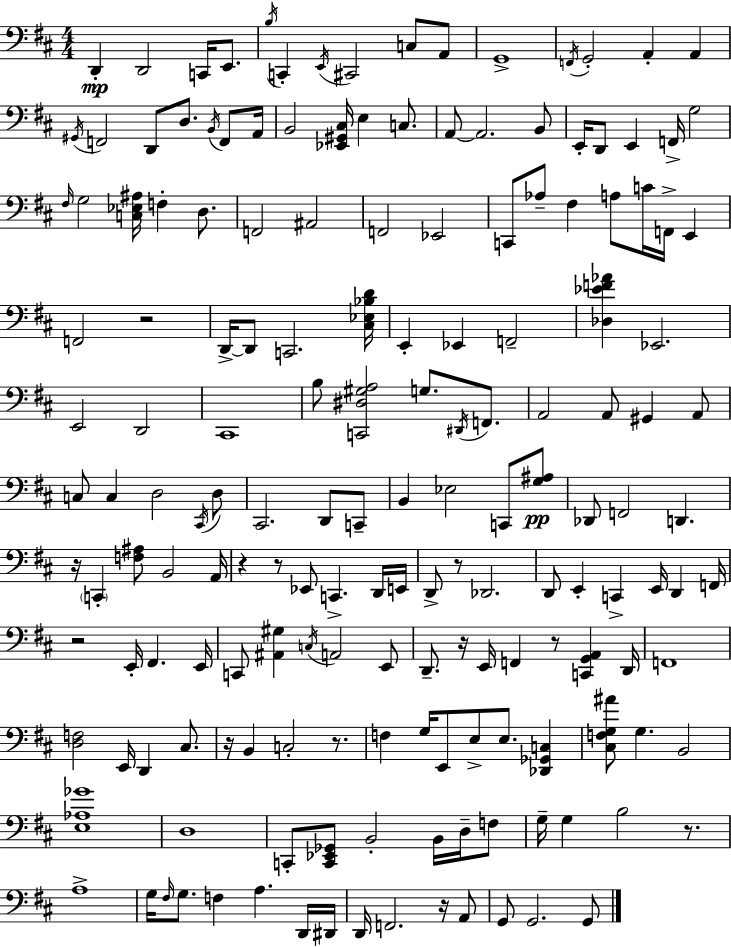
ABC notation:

X:1
T:
M:4/4
L:1/8
K:D clef=bass
!mp!.D,,2 D,,4 =C,,/2 E,,3/2 | {/B,/2} .=C,,2 {/E,,/2} ^C,,4 =C, A,, | !accent!G,,8 | {/=F,,/2} .G,,4 .A,,2 A,,2 |
{/^G,,/2} =F,,4 D,, D,3/2 {/B,,/2} =F,, A,,/2 | B,,4 [_E,,^G,,C,]/2 =E,2 =C,3/2 | A,,- A,,6 B,, | .E,,/2 D,, E,,2 !accent!=F,,/2 G,4 |
{F,/2} G,4 [=C,_E,^A,]/2 .=F,2 D,3/2 | =F,,4 ^A,,4 | =F,,4 _E,,4 | =C,, !tenuto!_A, F,2 =A, =C/2 !accent!=F,,/2 E,,2 |
=F,,4 z4 | !accent!D,,/2- D,, =C,,6 [^C,_E,_B,D]/2 | .E,,2 _E,,2 !tenuto!=F,,4 | [_D,_E=F_A]2 _E,,6 |
E,,4 D,,4 | C,,8 | B, [=C,,^D,^G,A,]4 =G,3/2 {/^D,,/2} =F,,3/2 | A,,4 A,, ^G,,2 A,, |
=C, =C,2 D,4 {/^C,,/2} D, | C,,6 D,, !tenuto!=C,, | B,,2 _E,4 =C,, !pp![G,^A,] | _D,, =F,,4 =D,,3 |
z/2 .=C,,2 [=F,^A,] B,,4 =A,,/2 | z2 z _E,, !accent!=C,,3 D,,/2 =E,,/2 | !accent!D,, z _D,,6 | D,, .E,,2 !accent!=C,,2 E,,/2 D,,2 =F,,/2 |
z4 .E,,/2 F,,3 E,,/2 | =C,, [^A,,^G,]2 {/=C,/2} =A,,4 E,, | !tenuto!D,,3/2 z/2 E,,/2 =F,,2 z [=C,,G,,A,,]2 D,,/2 | =F,,8 |
[D,=F,]4 E,,/2 D,,2 C,3/2 | z/2 B,,2 .=C,4 z3/2 | =F,2 G,/2 E,, !accent!E, E,3/2 [_D,,_G,,=C,]2 | [C,=F,G,^A] G,3 B,,4 |
[E,_A,_G]8 | D,8 | .=C,, [=C,,_E,,_G,,] .B,,4 B,,/2 !tenuto!D,/2 =F, | !tenuto!G,/2 G,2 B,4 z3/2 |
!accent!A,8 | G,/2 {F,/2} G,3/2 =F,2 A,3 D,,/2 ^D,,/2 | D,,/2 =F,,6 z/2 A,, | G,, G,,6 G,, |]